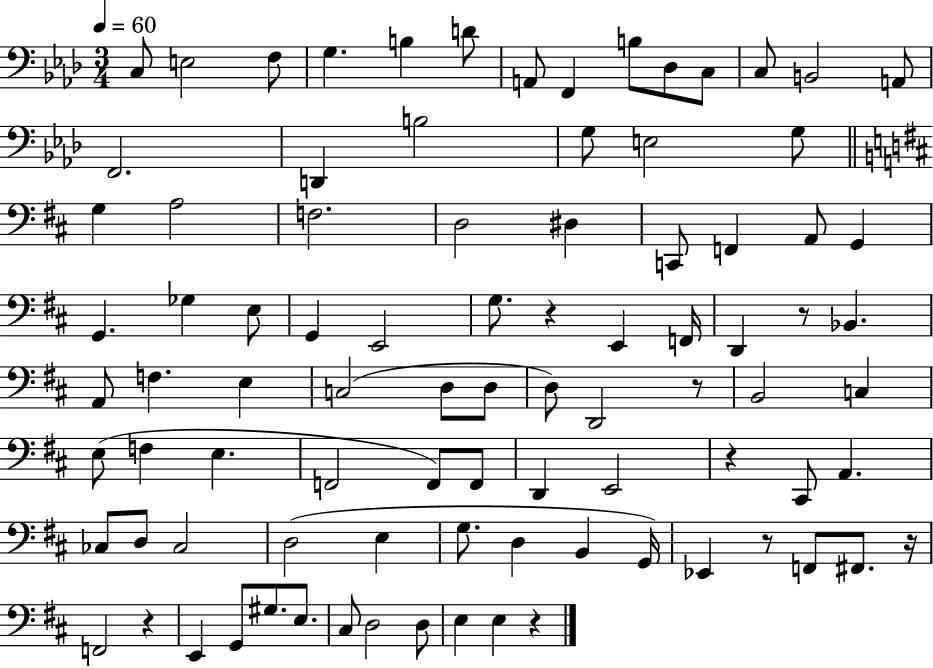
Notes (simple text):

C3/e E3/h F3/e G3/q. B3/q D4/e A2/e F2/q B3/e Db3/e C3/e C3/e B2/h A2/e F2/h. D2/q B3/h G3/e E3/h G3/e G3/q A3/h F3/h. D3/h D#3/q C2/e F2/q A2/e G2/q G2/q. Gb3/q E3/e G2/q E2/h G3/e. R/q E2/q F2/s D2/q R/e Bb2/q. A2/e F3/q. E3/q C3/h D3/e D3/e D3/e D2/h R/e B2/h C3/q E3/e F3/q E3/q. F2/h F2/e F2/e D2/q E2/h R/q C#2/e A2/q. Cb3/e D3/e Cb3/h D3/h E3/q G3/e. D3/q B2/q G2/s Eb2/q R/e F2/e F#2/e. R/s F2/h R/q E2/q G2/e G#3/e. E3/e. C#3/e D3/h D3/e E3/q E3/q R/q